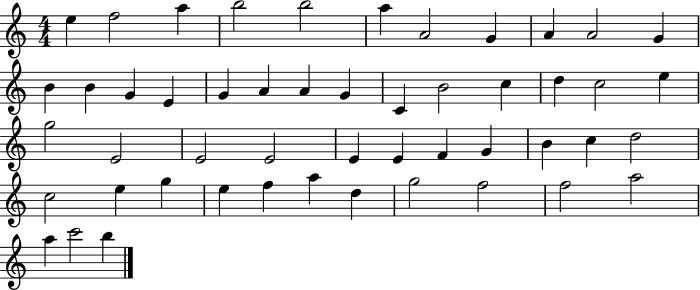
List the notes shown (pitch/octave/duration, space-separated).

E5/q F5/h A5/q B5/h B5/h A5/q A4/h G4/q A4/q A4/h G4/q B4/q B4/q G4/q E4/q G4/q A4/q A4/q G4/q C4/q B4/h C5/q D5/q C5/h E5/q G5/h E4/h E4/h E4/h E4/q E4/q F4/q G4/q B4/q C5/q D5/h C5/h E5/q G5/q E5/q F5/q A5/q D5/q G5/h F5/h F5/h A5/h A5/q C6/h B5/q